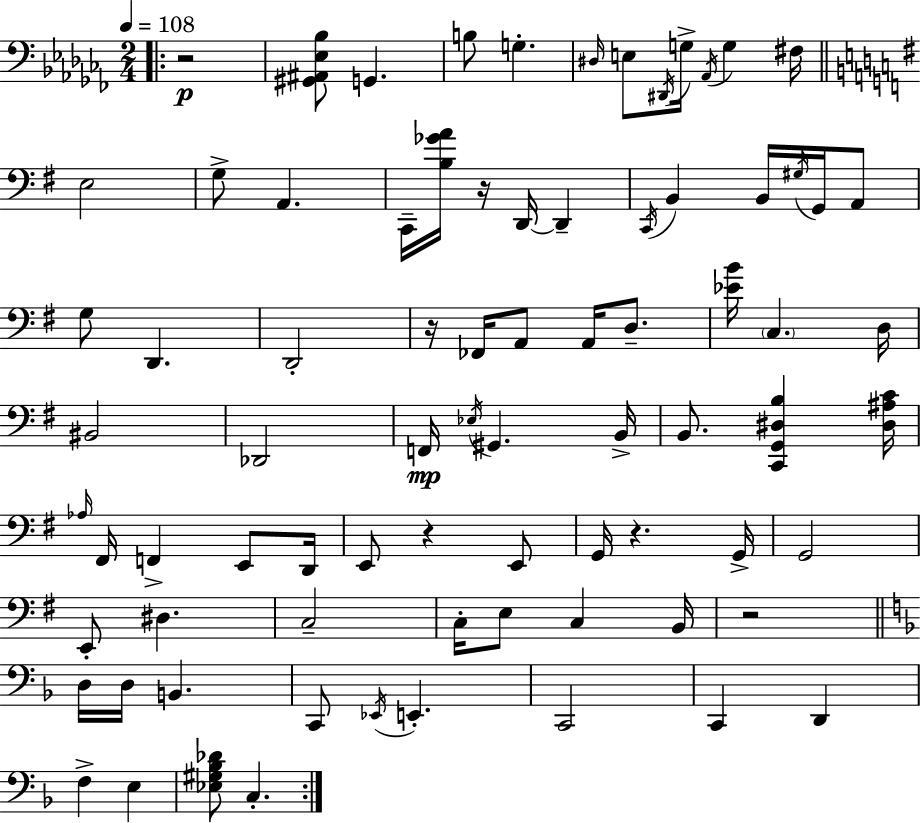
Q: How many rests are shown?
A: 6